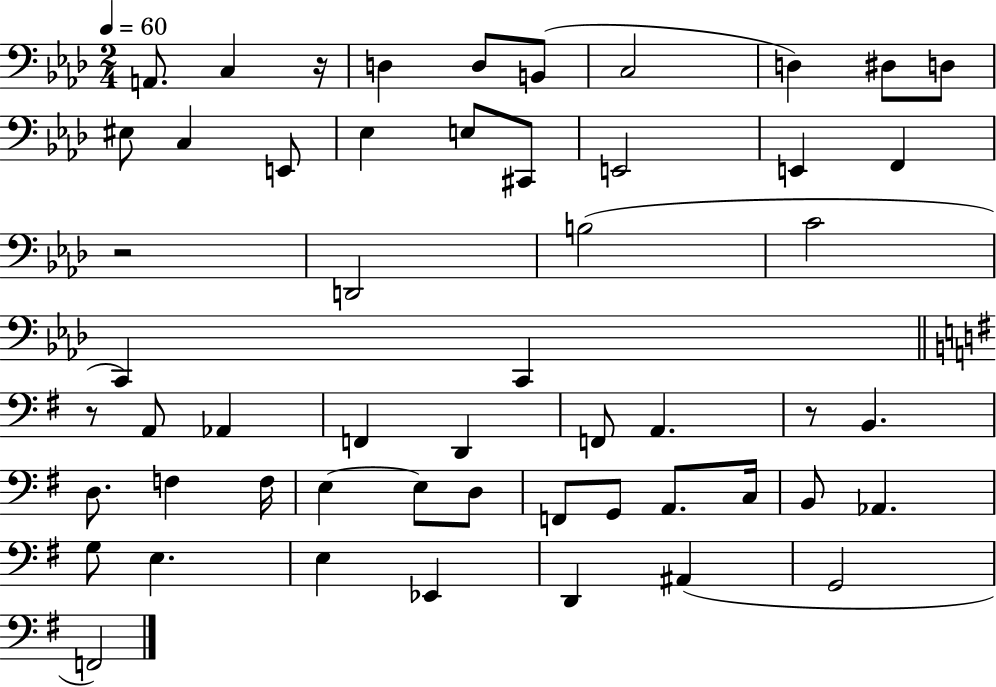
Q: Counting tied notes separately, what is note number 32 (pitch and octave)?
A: F3